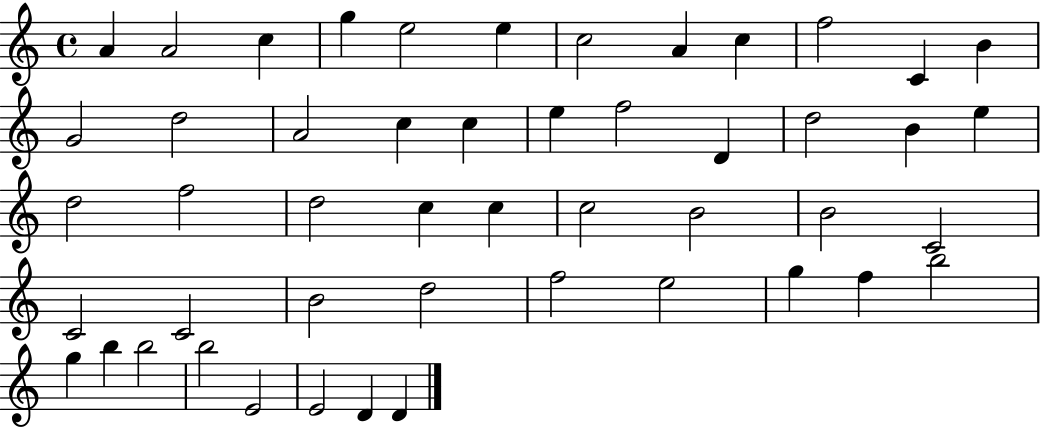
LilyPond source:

{
  \clef treble
  \time 4/4
  \defaultTimeSignature
  \key c \major
  a'4 a'2 c''4 | g''4 e''2 e''4 | c''2 a'4 c''4 | f''2 c'4 b'4 | \break g'2 d''2 | a'2 c''4 c''4 | e''4 f''2 d'4 | d''2 b'4 e''4 | \break d''2 f''2 | d''2 c''4 c''4 | c''2 b'2 | b'2 c'2 | \break c'2 c'2 | b'2 d''2 | f''2 e''2 | g''4 f''4 b''2 | \break g''4 b''4 b''2 | b''2 e'2 | e'2 d'4 d'4 | \bar "|."
}